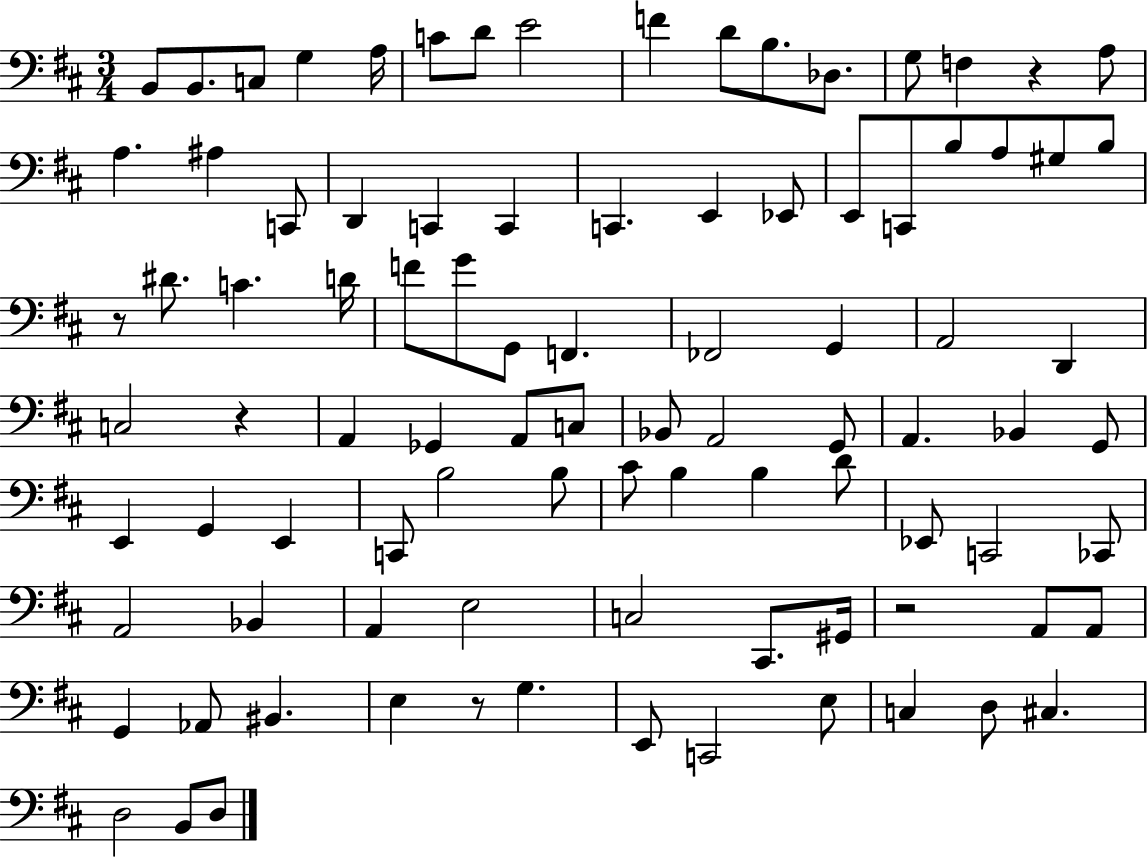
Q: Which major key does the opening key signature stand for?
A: D major